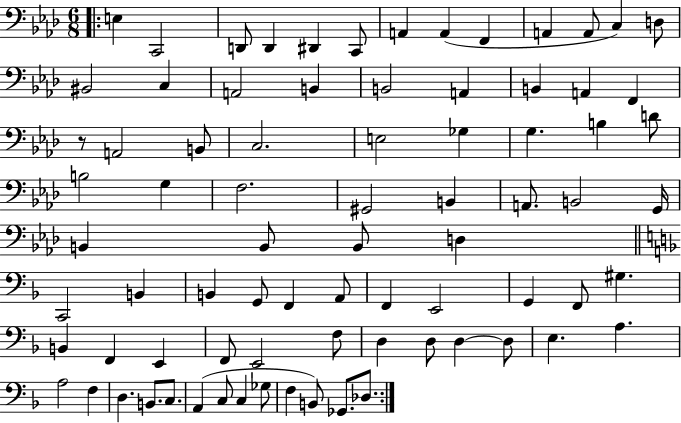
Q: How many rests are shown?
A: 1